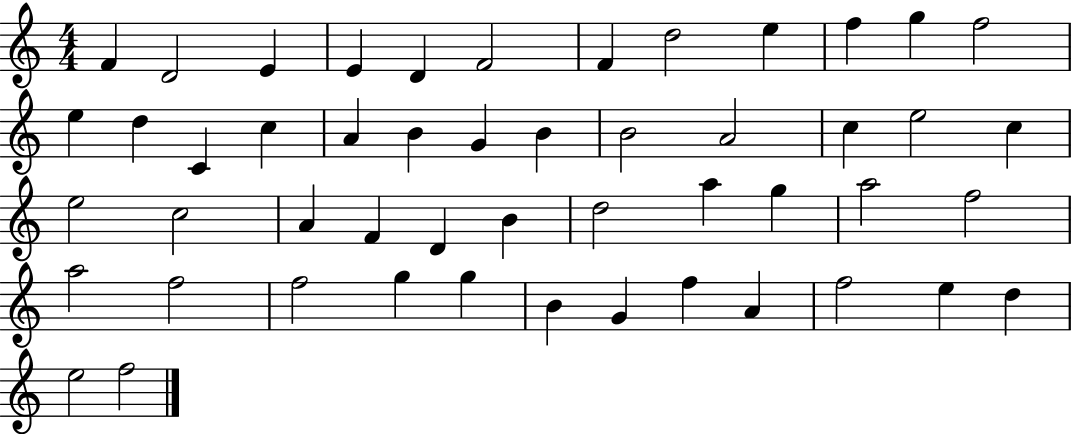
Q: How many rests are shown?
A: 0